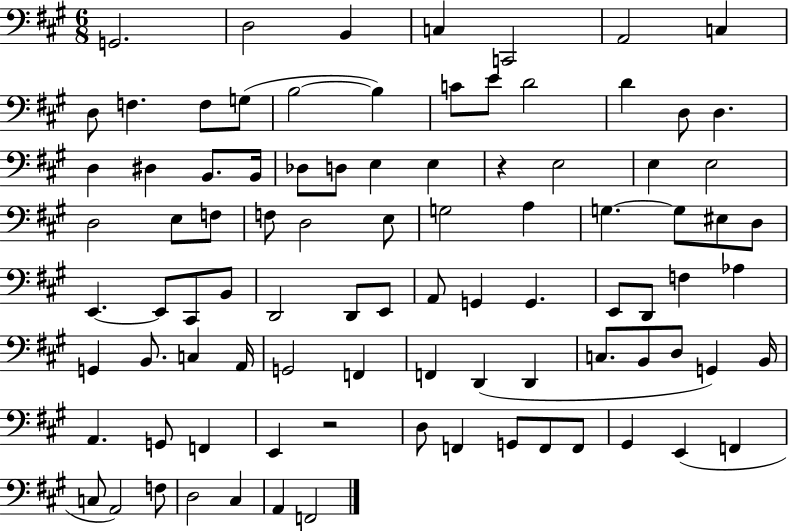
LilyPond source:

{
  \clef bass
  \numericTimeSignature
  \time 6/8
  \key a \major
  g,2. | d2 b,4 | c4 c,2 | a,2 c4 | \break d8 f4. f8 g8( | b2~ b4) | c'8 e'8 d'2 | d'4 d8 d4. | \break d4 dis4 b,8. b,16 | des8 d8 e4 e4 | r4 e2 | e4 e2 | \break d2 e8 f8 | f8 d2 e8 | g2 a4 | g4.~ g8 eis8 d8 | \break e,4.~ e,8 cis,8 b,8 | d,2 d,8 e,8 | a,8 g,4 g,4. | e,8 d,8 f4 aes4 | \break g,4 b,8. c4 a,16 | g,2 f,4 | f,4 d,4( d,4 | c8. b,8 d8 g,4) b,16 | \break a,4. g,8 f,4 | e,4 r2 | d8 f,4 g,8 f,8 f,8 | gis,4 e,4( f,4 | \break c8 a,2) f8 | d2 cis4 | a,4 f,2 | \bar "|."
}